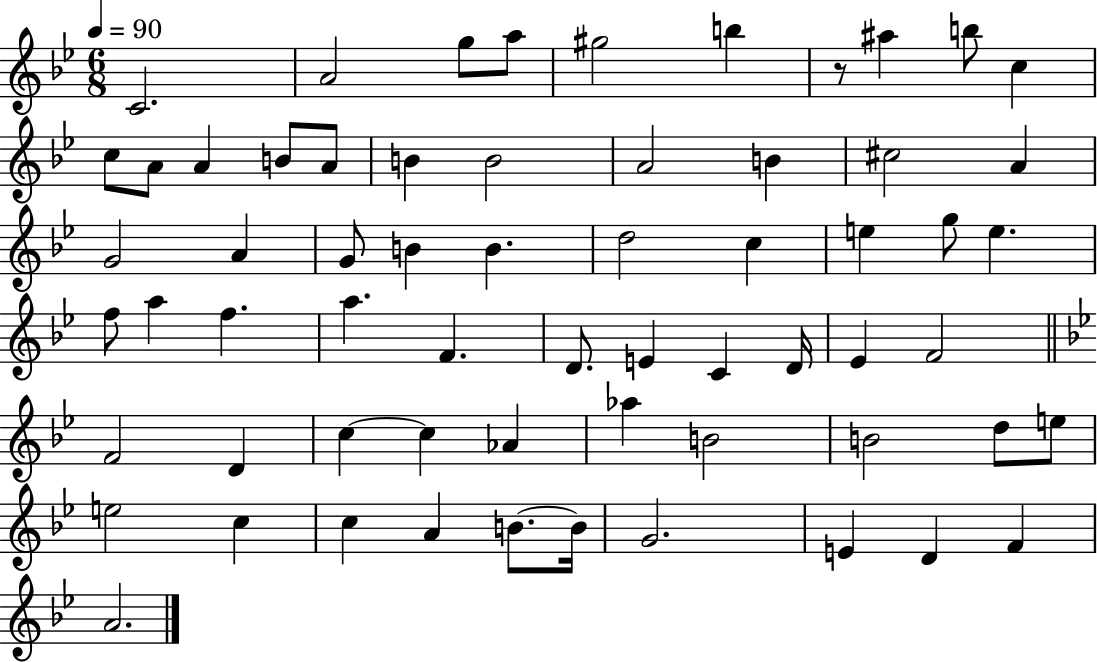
C4/h. A4/h G5/e A5/e G#5/h B5/q R/e A#5/q B5/e C5/q C5/e A4/e A4/q B4/e A4/e B4/q B4/h A4/h B4/q C#5/h A4/q G4/h A4/q G4/e B4/q B4/q. D5/h C5/q E5/q G5/e E5/q. F5/e A5/q F5/q. A5/q. F4/q. D4/e. E4/q C4/q D4/s Eb4/q F4/h F4/h D4/q C5/q C5/q Ab4/q Ab5/q B4/h B4/h D5/e E5/e E5/h C5/q C5/q A4/q B4/e. B4/s G4/h. E4/q D4/q F4/q A4/h.